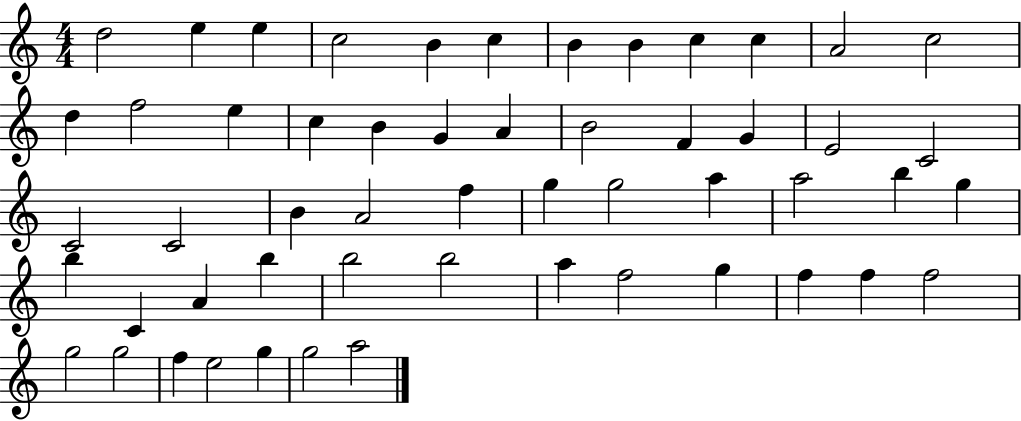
D5/h E5/q E5/q C5/h B4/q C5/q B4/q B4/q C5/q C5/q A4/h C5/h D5/q F5/h E5/q C5/q B4/q G4/q A4/q B4/h F4/q G4/q E4/h C4/h C4/h C4/h B4/q A4/h F5/q G5/q G5/h A5/q A5/h B5/q G5/q B5/q C4/q A4/q B5/q B5/h B5/h A5/q F5/h G5/q F5/q F5/q F5/h G5/h G5/h F5/q E5/h G5/q G5/h A5/h